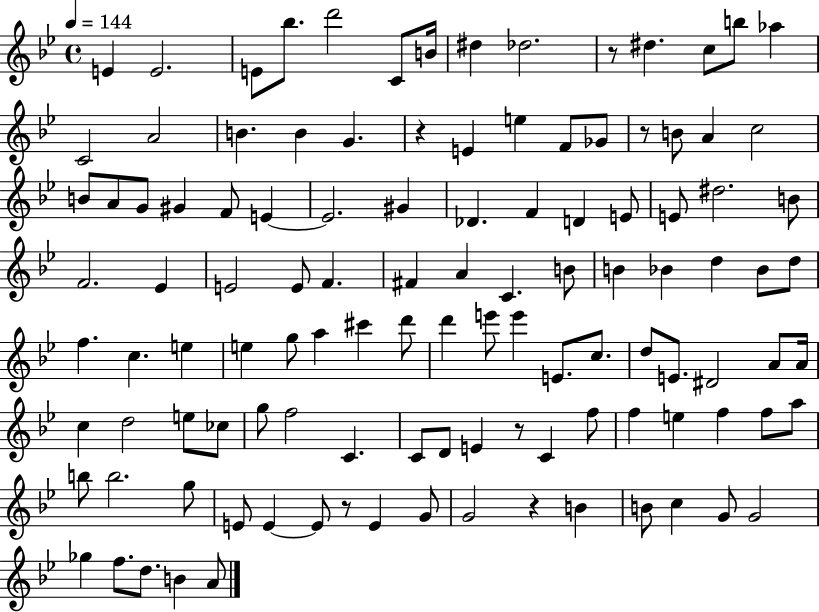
X:1
T:
M:C
L:1/8
Q:1/4=144
K:Bb
=E2 =E6 | =E b3/2 d'4 C =B/2 | ^d2 _d6 | z ^d3 c =b _a2 |
C4 A4 | =B3 =B2 G3 | z2 =E2 =e2 F _G | z =B A2 c4 |
=B A G ^G2 F =E2- | =E6 ^G2 | _D3 F2 =D2 =E | =E ^d6 =B |
F6 E2 | =E4 =E F3 | ^F2 A2 C3 =B | =B2 _B2 d2 _B d |
f3 c3 =e2 | =e2 g a2 ^c'2 d' | d'2 =e' =e'2 =E3/2 c3/2 | d =E3/2 ^D4 A A/2 |
c2 d4 =e _c | g f4 C3 | C D =E2 z C2 f | f2 =e2 f2 f a |
=b =b6 g | =E =E2- =E z =E2 G | G4 z2 =B2 | =B c2 G G4 |
_g2 f3/2 d3/2 =B2 A |]